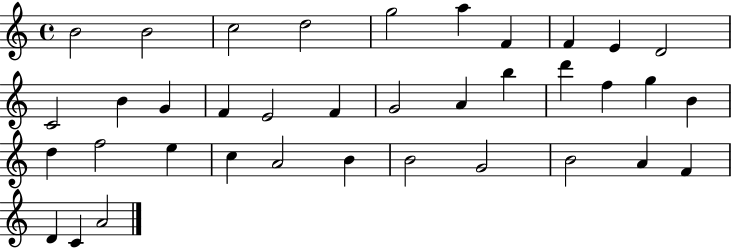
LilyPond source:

{
  \clef treble
  \time 4/4
  \defaultTimeSignature
  \key c \major
  b'2 b'2 | c''2 d''2 | g''2 a''4 f'4 | f'4 e'4 d'2 | \break c'2 b'4 g'4 | f'4 e'2 f'4 | g'2 a'4 b''4 | d'''4 f''4 g''4 b'4 | \break d''4 f''2 e''4 | c''4 a'2 b'4 | b'2 g'2 | b'2 a'4 f'4 | \break d'4 c'4 a'2 | \bar "|."
}